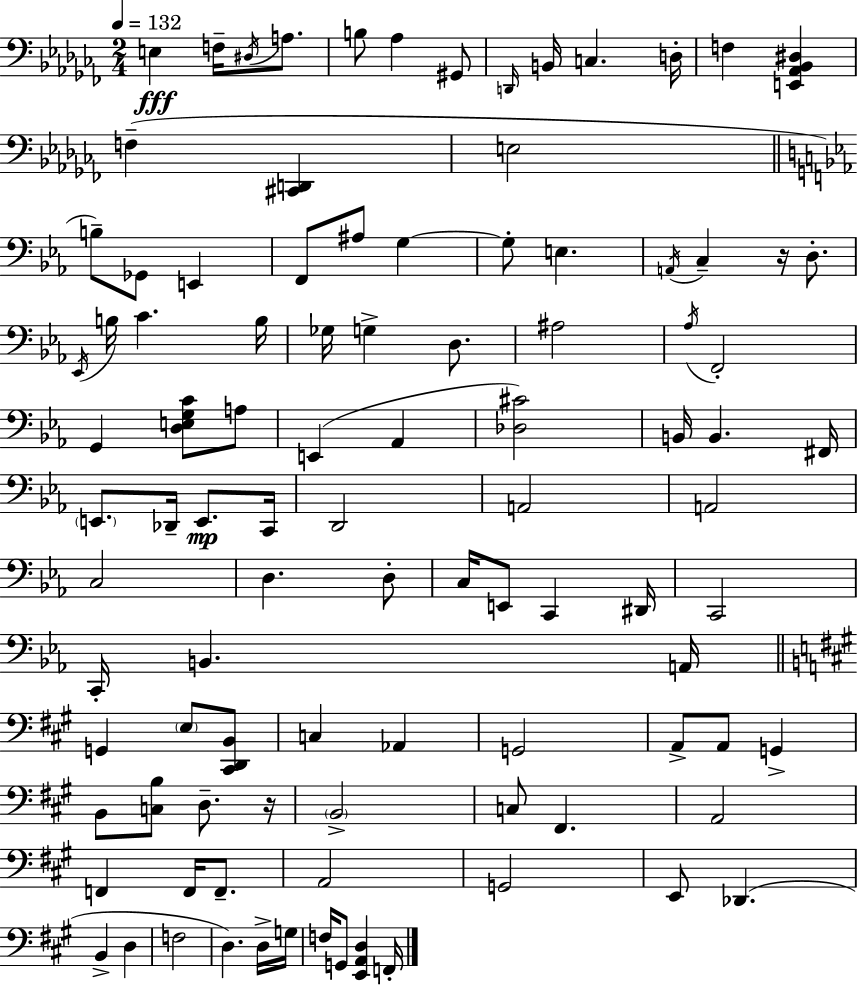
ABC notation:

X:1
T:
M:2/4
L:1/8
Q:1/4=132
K:Abm clef=bass
!fff!=E,2 !tenuto!=F,/2 {/^D,/2} =A,3/2 | =B, A,2 ^G,, | {=D,,/2} =B,,/2 =C,3 .=D,/2 | =F,2 [=E,,A,,B,,^D,]2 |
(!tenuto!=F,2 [^C,,=D,,]2 | =E,4 ||
K:Eb clef=bass
!tenuto!=B,) _G,, =E,,2 | F,, ^A, G,2- | .G, =E,3 | {/=A,,/2} !tenuto!C,2 z/2 .D,3/2 |
{/E,,/2} =B,/2 C3 =B,/2 | _G,/2 !accent!=G,2 D,3/2 | ^A,4 | {/A,/2} .F,,4 |
G,,2 [D,=E,G,C] =A, | (=E,,2 A,,2 | [_D,^C]4) | =B,,/2 =B,,3 ^F,,/2 |
=E,,3/2 !tenuto!_D,,/2 !mp!=E,,3/2 C,,/2 | D,,4 | =A,,4 | =A,,4 |
C,4 | D,3 .D, | C,/2 =E,, C,,2 ^D,,/2 | C,,4 |
.C,,/2 =B,,3 =A,,/2 ||
K:A clef=bass
=G,,2 E, [C,,D,,B,,] | =C,2 _A,,2 | =G,,4 | !accent!A,, A,, !accent!=G,,2 |
B,, [=C,B,] !tenuto!D,3/2 z/2 | !accent!B,,4 | =C, F,,3 | A,,4 |
=F,,2 =F,,/2 !tenuto!=F,,3/2 | A,,4 | =G,,4 | E,, (_D,,3 |
!accent!B,,2 D,2 | =F,4 | D,3) !accent!D,/2 =G,/2 | =F,/2 =G,, [E,,A,,D,]2 .=F,,/2 |]